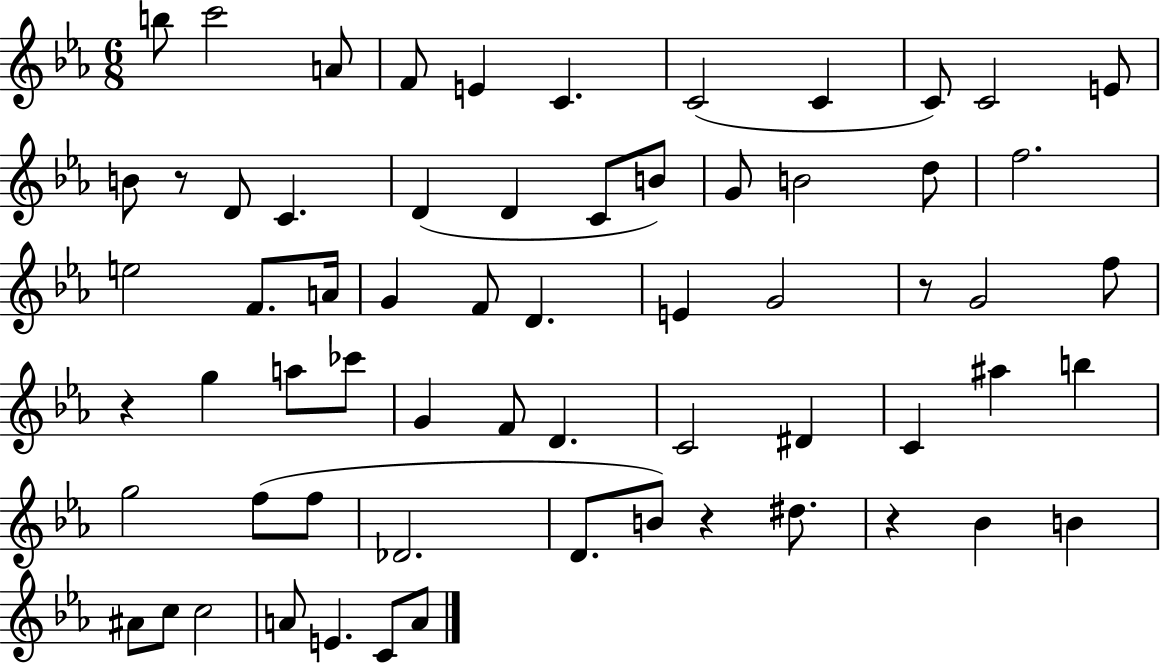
X:1
T:
M:6/8
L:1/8
K:Eb
=b c'4 =A | F =E2 C3 | (C4 C2 | C) C4 =E |
=B z D C3 | (D2 D2 C =B) | G =B4 d | f6 |
=e4 F3/2 =A/2 | G2 F D3 | =E2 G4 | z G4 f |
z2 g2 =a _c' | G2 F D3 | C4 ^D2 | C2 ^a2 =b2 |
g4 (f f | _D6 | D3/2 =B) z2 ^d3/2 | z2 B2 =B2 |
^A c c4 | =A =E3 C =A |]